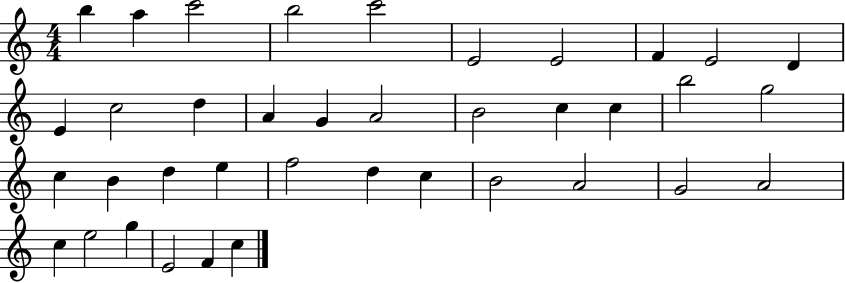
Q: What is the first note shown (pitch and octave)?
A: B5